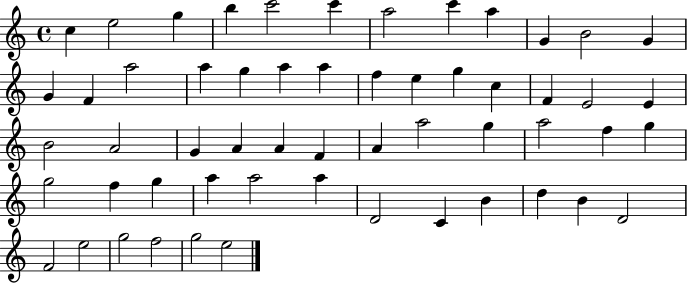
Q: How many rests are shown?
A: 0